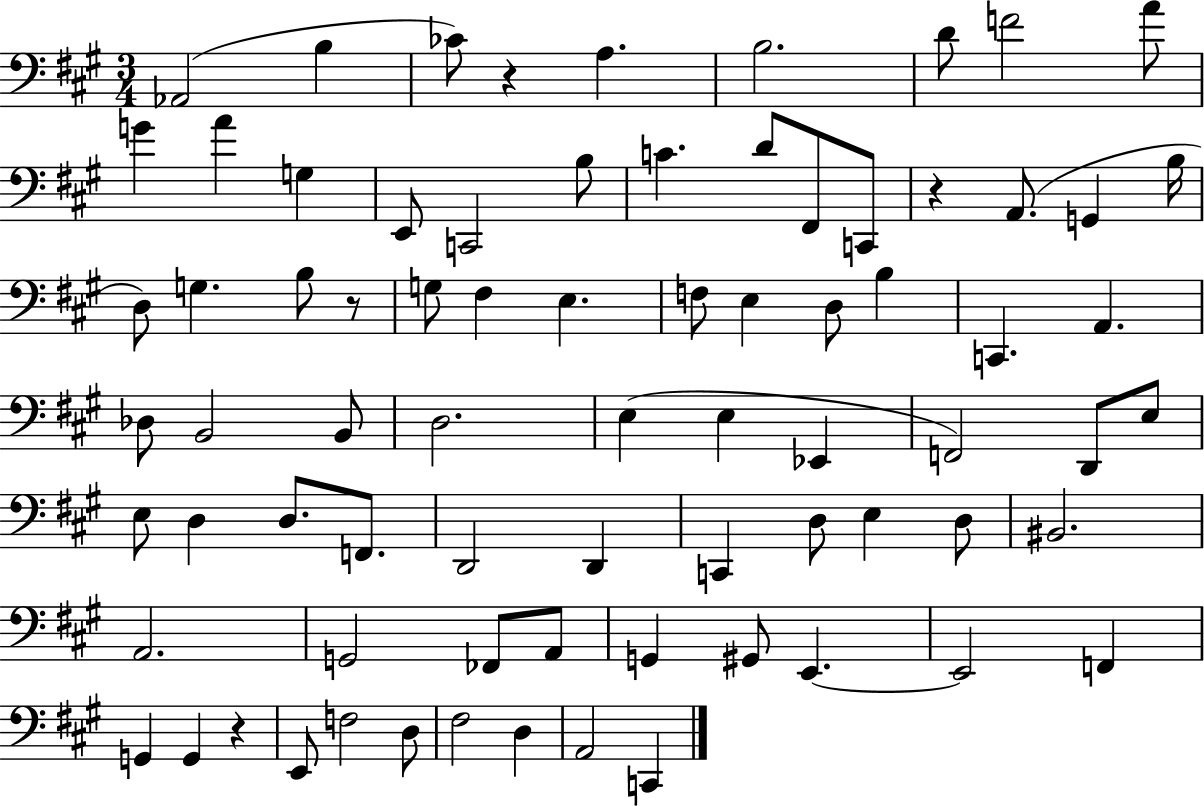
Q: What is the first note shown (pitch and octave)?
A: Ab2